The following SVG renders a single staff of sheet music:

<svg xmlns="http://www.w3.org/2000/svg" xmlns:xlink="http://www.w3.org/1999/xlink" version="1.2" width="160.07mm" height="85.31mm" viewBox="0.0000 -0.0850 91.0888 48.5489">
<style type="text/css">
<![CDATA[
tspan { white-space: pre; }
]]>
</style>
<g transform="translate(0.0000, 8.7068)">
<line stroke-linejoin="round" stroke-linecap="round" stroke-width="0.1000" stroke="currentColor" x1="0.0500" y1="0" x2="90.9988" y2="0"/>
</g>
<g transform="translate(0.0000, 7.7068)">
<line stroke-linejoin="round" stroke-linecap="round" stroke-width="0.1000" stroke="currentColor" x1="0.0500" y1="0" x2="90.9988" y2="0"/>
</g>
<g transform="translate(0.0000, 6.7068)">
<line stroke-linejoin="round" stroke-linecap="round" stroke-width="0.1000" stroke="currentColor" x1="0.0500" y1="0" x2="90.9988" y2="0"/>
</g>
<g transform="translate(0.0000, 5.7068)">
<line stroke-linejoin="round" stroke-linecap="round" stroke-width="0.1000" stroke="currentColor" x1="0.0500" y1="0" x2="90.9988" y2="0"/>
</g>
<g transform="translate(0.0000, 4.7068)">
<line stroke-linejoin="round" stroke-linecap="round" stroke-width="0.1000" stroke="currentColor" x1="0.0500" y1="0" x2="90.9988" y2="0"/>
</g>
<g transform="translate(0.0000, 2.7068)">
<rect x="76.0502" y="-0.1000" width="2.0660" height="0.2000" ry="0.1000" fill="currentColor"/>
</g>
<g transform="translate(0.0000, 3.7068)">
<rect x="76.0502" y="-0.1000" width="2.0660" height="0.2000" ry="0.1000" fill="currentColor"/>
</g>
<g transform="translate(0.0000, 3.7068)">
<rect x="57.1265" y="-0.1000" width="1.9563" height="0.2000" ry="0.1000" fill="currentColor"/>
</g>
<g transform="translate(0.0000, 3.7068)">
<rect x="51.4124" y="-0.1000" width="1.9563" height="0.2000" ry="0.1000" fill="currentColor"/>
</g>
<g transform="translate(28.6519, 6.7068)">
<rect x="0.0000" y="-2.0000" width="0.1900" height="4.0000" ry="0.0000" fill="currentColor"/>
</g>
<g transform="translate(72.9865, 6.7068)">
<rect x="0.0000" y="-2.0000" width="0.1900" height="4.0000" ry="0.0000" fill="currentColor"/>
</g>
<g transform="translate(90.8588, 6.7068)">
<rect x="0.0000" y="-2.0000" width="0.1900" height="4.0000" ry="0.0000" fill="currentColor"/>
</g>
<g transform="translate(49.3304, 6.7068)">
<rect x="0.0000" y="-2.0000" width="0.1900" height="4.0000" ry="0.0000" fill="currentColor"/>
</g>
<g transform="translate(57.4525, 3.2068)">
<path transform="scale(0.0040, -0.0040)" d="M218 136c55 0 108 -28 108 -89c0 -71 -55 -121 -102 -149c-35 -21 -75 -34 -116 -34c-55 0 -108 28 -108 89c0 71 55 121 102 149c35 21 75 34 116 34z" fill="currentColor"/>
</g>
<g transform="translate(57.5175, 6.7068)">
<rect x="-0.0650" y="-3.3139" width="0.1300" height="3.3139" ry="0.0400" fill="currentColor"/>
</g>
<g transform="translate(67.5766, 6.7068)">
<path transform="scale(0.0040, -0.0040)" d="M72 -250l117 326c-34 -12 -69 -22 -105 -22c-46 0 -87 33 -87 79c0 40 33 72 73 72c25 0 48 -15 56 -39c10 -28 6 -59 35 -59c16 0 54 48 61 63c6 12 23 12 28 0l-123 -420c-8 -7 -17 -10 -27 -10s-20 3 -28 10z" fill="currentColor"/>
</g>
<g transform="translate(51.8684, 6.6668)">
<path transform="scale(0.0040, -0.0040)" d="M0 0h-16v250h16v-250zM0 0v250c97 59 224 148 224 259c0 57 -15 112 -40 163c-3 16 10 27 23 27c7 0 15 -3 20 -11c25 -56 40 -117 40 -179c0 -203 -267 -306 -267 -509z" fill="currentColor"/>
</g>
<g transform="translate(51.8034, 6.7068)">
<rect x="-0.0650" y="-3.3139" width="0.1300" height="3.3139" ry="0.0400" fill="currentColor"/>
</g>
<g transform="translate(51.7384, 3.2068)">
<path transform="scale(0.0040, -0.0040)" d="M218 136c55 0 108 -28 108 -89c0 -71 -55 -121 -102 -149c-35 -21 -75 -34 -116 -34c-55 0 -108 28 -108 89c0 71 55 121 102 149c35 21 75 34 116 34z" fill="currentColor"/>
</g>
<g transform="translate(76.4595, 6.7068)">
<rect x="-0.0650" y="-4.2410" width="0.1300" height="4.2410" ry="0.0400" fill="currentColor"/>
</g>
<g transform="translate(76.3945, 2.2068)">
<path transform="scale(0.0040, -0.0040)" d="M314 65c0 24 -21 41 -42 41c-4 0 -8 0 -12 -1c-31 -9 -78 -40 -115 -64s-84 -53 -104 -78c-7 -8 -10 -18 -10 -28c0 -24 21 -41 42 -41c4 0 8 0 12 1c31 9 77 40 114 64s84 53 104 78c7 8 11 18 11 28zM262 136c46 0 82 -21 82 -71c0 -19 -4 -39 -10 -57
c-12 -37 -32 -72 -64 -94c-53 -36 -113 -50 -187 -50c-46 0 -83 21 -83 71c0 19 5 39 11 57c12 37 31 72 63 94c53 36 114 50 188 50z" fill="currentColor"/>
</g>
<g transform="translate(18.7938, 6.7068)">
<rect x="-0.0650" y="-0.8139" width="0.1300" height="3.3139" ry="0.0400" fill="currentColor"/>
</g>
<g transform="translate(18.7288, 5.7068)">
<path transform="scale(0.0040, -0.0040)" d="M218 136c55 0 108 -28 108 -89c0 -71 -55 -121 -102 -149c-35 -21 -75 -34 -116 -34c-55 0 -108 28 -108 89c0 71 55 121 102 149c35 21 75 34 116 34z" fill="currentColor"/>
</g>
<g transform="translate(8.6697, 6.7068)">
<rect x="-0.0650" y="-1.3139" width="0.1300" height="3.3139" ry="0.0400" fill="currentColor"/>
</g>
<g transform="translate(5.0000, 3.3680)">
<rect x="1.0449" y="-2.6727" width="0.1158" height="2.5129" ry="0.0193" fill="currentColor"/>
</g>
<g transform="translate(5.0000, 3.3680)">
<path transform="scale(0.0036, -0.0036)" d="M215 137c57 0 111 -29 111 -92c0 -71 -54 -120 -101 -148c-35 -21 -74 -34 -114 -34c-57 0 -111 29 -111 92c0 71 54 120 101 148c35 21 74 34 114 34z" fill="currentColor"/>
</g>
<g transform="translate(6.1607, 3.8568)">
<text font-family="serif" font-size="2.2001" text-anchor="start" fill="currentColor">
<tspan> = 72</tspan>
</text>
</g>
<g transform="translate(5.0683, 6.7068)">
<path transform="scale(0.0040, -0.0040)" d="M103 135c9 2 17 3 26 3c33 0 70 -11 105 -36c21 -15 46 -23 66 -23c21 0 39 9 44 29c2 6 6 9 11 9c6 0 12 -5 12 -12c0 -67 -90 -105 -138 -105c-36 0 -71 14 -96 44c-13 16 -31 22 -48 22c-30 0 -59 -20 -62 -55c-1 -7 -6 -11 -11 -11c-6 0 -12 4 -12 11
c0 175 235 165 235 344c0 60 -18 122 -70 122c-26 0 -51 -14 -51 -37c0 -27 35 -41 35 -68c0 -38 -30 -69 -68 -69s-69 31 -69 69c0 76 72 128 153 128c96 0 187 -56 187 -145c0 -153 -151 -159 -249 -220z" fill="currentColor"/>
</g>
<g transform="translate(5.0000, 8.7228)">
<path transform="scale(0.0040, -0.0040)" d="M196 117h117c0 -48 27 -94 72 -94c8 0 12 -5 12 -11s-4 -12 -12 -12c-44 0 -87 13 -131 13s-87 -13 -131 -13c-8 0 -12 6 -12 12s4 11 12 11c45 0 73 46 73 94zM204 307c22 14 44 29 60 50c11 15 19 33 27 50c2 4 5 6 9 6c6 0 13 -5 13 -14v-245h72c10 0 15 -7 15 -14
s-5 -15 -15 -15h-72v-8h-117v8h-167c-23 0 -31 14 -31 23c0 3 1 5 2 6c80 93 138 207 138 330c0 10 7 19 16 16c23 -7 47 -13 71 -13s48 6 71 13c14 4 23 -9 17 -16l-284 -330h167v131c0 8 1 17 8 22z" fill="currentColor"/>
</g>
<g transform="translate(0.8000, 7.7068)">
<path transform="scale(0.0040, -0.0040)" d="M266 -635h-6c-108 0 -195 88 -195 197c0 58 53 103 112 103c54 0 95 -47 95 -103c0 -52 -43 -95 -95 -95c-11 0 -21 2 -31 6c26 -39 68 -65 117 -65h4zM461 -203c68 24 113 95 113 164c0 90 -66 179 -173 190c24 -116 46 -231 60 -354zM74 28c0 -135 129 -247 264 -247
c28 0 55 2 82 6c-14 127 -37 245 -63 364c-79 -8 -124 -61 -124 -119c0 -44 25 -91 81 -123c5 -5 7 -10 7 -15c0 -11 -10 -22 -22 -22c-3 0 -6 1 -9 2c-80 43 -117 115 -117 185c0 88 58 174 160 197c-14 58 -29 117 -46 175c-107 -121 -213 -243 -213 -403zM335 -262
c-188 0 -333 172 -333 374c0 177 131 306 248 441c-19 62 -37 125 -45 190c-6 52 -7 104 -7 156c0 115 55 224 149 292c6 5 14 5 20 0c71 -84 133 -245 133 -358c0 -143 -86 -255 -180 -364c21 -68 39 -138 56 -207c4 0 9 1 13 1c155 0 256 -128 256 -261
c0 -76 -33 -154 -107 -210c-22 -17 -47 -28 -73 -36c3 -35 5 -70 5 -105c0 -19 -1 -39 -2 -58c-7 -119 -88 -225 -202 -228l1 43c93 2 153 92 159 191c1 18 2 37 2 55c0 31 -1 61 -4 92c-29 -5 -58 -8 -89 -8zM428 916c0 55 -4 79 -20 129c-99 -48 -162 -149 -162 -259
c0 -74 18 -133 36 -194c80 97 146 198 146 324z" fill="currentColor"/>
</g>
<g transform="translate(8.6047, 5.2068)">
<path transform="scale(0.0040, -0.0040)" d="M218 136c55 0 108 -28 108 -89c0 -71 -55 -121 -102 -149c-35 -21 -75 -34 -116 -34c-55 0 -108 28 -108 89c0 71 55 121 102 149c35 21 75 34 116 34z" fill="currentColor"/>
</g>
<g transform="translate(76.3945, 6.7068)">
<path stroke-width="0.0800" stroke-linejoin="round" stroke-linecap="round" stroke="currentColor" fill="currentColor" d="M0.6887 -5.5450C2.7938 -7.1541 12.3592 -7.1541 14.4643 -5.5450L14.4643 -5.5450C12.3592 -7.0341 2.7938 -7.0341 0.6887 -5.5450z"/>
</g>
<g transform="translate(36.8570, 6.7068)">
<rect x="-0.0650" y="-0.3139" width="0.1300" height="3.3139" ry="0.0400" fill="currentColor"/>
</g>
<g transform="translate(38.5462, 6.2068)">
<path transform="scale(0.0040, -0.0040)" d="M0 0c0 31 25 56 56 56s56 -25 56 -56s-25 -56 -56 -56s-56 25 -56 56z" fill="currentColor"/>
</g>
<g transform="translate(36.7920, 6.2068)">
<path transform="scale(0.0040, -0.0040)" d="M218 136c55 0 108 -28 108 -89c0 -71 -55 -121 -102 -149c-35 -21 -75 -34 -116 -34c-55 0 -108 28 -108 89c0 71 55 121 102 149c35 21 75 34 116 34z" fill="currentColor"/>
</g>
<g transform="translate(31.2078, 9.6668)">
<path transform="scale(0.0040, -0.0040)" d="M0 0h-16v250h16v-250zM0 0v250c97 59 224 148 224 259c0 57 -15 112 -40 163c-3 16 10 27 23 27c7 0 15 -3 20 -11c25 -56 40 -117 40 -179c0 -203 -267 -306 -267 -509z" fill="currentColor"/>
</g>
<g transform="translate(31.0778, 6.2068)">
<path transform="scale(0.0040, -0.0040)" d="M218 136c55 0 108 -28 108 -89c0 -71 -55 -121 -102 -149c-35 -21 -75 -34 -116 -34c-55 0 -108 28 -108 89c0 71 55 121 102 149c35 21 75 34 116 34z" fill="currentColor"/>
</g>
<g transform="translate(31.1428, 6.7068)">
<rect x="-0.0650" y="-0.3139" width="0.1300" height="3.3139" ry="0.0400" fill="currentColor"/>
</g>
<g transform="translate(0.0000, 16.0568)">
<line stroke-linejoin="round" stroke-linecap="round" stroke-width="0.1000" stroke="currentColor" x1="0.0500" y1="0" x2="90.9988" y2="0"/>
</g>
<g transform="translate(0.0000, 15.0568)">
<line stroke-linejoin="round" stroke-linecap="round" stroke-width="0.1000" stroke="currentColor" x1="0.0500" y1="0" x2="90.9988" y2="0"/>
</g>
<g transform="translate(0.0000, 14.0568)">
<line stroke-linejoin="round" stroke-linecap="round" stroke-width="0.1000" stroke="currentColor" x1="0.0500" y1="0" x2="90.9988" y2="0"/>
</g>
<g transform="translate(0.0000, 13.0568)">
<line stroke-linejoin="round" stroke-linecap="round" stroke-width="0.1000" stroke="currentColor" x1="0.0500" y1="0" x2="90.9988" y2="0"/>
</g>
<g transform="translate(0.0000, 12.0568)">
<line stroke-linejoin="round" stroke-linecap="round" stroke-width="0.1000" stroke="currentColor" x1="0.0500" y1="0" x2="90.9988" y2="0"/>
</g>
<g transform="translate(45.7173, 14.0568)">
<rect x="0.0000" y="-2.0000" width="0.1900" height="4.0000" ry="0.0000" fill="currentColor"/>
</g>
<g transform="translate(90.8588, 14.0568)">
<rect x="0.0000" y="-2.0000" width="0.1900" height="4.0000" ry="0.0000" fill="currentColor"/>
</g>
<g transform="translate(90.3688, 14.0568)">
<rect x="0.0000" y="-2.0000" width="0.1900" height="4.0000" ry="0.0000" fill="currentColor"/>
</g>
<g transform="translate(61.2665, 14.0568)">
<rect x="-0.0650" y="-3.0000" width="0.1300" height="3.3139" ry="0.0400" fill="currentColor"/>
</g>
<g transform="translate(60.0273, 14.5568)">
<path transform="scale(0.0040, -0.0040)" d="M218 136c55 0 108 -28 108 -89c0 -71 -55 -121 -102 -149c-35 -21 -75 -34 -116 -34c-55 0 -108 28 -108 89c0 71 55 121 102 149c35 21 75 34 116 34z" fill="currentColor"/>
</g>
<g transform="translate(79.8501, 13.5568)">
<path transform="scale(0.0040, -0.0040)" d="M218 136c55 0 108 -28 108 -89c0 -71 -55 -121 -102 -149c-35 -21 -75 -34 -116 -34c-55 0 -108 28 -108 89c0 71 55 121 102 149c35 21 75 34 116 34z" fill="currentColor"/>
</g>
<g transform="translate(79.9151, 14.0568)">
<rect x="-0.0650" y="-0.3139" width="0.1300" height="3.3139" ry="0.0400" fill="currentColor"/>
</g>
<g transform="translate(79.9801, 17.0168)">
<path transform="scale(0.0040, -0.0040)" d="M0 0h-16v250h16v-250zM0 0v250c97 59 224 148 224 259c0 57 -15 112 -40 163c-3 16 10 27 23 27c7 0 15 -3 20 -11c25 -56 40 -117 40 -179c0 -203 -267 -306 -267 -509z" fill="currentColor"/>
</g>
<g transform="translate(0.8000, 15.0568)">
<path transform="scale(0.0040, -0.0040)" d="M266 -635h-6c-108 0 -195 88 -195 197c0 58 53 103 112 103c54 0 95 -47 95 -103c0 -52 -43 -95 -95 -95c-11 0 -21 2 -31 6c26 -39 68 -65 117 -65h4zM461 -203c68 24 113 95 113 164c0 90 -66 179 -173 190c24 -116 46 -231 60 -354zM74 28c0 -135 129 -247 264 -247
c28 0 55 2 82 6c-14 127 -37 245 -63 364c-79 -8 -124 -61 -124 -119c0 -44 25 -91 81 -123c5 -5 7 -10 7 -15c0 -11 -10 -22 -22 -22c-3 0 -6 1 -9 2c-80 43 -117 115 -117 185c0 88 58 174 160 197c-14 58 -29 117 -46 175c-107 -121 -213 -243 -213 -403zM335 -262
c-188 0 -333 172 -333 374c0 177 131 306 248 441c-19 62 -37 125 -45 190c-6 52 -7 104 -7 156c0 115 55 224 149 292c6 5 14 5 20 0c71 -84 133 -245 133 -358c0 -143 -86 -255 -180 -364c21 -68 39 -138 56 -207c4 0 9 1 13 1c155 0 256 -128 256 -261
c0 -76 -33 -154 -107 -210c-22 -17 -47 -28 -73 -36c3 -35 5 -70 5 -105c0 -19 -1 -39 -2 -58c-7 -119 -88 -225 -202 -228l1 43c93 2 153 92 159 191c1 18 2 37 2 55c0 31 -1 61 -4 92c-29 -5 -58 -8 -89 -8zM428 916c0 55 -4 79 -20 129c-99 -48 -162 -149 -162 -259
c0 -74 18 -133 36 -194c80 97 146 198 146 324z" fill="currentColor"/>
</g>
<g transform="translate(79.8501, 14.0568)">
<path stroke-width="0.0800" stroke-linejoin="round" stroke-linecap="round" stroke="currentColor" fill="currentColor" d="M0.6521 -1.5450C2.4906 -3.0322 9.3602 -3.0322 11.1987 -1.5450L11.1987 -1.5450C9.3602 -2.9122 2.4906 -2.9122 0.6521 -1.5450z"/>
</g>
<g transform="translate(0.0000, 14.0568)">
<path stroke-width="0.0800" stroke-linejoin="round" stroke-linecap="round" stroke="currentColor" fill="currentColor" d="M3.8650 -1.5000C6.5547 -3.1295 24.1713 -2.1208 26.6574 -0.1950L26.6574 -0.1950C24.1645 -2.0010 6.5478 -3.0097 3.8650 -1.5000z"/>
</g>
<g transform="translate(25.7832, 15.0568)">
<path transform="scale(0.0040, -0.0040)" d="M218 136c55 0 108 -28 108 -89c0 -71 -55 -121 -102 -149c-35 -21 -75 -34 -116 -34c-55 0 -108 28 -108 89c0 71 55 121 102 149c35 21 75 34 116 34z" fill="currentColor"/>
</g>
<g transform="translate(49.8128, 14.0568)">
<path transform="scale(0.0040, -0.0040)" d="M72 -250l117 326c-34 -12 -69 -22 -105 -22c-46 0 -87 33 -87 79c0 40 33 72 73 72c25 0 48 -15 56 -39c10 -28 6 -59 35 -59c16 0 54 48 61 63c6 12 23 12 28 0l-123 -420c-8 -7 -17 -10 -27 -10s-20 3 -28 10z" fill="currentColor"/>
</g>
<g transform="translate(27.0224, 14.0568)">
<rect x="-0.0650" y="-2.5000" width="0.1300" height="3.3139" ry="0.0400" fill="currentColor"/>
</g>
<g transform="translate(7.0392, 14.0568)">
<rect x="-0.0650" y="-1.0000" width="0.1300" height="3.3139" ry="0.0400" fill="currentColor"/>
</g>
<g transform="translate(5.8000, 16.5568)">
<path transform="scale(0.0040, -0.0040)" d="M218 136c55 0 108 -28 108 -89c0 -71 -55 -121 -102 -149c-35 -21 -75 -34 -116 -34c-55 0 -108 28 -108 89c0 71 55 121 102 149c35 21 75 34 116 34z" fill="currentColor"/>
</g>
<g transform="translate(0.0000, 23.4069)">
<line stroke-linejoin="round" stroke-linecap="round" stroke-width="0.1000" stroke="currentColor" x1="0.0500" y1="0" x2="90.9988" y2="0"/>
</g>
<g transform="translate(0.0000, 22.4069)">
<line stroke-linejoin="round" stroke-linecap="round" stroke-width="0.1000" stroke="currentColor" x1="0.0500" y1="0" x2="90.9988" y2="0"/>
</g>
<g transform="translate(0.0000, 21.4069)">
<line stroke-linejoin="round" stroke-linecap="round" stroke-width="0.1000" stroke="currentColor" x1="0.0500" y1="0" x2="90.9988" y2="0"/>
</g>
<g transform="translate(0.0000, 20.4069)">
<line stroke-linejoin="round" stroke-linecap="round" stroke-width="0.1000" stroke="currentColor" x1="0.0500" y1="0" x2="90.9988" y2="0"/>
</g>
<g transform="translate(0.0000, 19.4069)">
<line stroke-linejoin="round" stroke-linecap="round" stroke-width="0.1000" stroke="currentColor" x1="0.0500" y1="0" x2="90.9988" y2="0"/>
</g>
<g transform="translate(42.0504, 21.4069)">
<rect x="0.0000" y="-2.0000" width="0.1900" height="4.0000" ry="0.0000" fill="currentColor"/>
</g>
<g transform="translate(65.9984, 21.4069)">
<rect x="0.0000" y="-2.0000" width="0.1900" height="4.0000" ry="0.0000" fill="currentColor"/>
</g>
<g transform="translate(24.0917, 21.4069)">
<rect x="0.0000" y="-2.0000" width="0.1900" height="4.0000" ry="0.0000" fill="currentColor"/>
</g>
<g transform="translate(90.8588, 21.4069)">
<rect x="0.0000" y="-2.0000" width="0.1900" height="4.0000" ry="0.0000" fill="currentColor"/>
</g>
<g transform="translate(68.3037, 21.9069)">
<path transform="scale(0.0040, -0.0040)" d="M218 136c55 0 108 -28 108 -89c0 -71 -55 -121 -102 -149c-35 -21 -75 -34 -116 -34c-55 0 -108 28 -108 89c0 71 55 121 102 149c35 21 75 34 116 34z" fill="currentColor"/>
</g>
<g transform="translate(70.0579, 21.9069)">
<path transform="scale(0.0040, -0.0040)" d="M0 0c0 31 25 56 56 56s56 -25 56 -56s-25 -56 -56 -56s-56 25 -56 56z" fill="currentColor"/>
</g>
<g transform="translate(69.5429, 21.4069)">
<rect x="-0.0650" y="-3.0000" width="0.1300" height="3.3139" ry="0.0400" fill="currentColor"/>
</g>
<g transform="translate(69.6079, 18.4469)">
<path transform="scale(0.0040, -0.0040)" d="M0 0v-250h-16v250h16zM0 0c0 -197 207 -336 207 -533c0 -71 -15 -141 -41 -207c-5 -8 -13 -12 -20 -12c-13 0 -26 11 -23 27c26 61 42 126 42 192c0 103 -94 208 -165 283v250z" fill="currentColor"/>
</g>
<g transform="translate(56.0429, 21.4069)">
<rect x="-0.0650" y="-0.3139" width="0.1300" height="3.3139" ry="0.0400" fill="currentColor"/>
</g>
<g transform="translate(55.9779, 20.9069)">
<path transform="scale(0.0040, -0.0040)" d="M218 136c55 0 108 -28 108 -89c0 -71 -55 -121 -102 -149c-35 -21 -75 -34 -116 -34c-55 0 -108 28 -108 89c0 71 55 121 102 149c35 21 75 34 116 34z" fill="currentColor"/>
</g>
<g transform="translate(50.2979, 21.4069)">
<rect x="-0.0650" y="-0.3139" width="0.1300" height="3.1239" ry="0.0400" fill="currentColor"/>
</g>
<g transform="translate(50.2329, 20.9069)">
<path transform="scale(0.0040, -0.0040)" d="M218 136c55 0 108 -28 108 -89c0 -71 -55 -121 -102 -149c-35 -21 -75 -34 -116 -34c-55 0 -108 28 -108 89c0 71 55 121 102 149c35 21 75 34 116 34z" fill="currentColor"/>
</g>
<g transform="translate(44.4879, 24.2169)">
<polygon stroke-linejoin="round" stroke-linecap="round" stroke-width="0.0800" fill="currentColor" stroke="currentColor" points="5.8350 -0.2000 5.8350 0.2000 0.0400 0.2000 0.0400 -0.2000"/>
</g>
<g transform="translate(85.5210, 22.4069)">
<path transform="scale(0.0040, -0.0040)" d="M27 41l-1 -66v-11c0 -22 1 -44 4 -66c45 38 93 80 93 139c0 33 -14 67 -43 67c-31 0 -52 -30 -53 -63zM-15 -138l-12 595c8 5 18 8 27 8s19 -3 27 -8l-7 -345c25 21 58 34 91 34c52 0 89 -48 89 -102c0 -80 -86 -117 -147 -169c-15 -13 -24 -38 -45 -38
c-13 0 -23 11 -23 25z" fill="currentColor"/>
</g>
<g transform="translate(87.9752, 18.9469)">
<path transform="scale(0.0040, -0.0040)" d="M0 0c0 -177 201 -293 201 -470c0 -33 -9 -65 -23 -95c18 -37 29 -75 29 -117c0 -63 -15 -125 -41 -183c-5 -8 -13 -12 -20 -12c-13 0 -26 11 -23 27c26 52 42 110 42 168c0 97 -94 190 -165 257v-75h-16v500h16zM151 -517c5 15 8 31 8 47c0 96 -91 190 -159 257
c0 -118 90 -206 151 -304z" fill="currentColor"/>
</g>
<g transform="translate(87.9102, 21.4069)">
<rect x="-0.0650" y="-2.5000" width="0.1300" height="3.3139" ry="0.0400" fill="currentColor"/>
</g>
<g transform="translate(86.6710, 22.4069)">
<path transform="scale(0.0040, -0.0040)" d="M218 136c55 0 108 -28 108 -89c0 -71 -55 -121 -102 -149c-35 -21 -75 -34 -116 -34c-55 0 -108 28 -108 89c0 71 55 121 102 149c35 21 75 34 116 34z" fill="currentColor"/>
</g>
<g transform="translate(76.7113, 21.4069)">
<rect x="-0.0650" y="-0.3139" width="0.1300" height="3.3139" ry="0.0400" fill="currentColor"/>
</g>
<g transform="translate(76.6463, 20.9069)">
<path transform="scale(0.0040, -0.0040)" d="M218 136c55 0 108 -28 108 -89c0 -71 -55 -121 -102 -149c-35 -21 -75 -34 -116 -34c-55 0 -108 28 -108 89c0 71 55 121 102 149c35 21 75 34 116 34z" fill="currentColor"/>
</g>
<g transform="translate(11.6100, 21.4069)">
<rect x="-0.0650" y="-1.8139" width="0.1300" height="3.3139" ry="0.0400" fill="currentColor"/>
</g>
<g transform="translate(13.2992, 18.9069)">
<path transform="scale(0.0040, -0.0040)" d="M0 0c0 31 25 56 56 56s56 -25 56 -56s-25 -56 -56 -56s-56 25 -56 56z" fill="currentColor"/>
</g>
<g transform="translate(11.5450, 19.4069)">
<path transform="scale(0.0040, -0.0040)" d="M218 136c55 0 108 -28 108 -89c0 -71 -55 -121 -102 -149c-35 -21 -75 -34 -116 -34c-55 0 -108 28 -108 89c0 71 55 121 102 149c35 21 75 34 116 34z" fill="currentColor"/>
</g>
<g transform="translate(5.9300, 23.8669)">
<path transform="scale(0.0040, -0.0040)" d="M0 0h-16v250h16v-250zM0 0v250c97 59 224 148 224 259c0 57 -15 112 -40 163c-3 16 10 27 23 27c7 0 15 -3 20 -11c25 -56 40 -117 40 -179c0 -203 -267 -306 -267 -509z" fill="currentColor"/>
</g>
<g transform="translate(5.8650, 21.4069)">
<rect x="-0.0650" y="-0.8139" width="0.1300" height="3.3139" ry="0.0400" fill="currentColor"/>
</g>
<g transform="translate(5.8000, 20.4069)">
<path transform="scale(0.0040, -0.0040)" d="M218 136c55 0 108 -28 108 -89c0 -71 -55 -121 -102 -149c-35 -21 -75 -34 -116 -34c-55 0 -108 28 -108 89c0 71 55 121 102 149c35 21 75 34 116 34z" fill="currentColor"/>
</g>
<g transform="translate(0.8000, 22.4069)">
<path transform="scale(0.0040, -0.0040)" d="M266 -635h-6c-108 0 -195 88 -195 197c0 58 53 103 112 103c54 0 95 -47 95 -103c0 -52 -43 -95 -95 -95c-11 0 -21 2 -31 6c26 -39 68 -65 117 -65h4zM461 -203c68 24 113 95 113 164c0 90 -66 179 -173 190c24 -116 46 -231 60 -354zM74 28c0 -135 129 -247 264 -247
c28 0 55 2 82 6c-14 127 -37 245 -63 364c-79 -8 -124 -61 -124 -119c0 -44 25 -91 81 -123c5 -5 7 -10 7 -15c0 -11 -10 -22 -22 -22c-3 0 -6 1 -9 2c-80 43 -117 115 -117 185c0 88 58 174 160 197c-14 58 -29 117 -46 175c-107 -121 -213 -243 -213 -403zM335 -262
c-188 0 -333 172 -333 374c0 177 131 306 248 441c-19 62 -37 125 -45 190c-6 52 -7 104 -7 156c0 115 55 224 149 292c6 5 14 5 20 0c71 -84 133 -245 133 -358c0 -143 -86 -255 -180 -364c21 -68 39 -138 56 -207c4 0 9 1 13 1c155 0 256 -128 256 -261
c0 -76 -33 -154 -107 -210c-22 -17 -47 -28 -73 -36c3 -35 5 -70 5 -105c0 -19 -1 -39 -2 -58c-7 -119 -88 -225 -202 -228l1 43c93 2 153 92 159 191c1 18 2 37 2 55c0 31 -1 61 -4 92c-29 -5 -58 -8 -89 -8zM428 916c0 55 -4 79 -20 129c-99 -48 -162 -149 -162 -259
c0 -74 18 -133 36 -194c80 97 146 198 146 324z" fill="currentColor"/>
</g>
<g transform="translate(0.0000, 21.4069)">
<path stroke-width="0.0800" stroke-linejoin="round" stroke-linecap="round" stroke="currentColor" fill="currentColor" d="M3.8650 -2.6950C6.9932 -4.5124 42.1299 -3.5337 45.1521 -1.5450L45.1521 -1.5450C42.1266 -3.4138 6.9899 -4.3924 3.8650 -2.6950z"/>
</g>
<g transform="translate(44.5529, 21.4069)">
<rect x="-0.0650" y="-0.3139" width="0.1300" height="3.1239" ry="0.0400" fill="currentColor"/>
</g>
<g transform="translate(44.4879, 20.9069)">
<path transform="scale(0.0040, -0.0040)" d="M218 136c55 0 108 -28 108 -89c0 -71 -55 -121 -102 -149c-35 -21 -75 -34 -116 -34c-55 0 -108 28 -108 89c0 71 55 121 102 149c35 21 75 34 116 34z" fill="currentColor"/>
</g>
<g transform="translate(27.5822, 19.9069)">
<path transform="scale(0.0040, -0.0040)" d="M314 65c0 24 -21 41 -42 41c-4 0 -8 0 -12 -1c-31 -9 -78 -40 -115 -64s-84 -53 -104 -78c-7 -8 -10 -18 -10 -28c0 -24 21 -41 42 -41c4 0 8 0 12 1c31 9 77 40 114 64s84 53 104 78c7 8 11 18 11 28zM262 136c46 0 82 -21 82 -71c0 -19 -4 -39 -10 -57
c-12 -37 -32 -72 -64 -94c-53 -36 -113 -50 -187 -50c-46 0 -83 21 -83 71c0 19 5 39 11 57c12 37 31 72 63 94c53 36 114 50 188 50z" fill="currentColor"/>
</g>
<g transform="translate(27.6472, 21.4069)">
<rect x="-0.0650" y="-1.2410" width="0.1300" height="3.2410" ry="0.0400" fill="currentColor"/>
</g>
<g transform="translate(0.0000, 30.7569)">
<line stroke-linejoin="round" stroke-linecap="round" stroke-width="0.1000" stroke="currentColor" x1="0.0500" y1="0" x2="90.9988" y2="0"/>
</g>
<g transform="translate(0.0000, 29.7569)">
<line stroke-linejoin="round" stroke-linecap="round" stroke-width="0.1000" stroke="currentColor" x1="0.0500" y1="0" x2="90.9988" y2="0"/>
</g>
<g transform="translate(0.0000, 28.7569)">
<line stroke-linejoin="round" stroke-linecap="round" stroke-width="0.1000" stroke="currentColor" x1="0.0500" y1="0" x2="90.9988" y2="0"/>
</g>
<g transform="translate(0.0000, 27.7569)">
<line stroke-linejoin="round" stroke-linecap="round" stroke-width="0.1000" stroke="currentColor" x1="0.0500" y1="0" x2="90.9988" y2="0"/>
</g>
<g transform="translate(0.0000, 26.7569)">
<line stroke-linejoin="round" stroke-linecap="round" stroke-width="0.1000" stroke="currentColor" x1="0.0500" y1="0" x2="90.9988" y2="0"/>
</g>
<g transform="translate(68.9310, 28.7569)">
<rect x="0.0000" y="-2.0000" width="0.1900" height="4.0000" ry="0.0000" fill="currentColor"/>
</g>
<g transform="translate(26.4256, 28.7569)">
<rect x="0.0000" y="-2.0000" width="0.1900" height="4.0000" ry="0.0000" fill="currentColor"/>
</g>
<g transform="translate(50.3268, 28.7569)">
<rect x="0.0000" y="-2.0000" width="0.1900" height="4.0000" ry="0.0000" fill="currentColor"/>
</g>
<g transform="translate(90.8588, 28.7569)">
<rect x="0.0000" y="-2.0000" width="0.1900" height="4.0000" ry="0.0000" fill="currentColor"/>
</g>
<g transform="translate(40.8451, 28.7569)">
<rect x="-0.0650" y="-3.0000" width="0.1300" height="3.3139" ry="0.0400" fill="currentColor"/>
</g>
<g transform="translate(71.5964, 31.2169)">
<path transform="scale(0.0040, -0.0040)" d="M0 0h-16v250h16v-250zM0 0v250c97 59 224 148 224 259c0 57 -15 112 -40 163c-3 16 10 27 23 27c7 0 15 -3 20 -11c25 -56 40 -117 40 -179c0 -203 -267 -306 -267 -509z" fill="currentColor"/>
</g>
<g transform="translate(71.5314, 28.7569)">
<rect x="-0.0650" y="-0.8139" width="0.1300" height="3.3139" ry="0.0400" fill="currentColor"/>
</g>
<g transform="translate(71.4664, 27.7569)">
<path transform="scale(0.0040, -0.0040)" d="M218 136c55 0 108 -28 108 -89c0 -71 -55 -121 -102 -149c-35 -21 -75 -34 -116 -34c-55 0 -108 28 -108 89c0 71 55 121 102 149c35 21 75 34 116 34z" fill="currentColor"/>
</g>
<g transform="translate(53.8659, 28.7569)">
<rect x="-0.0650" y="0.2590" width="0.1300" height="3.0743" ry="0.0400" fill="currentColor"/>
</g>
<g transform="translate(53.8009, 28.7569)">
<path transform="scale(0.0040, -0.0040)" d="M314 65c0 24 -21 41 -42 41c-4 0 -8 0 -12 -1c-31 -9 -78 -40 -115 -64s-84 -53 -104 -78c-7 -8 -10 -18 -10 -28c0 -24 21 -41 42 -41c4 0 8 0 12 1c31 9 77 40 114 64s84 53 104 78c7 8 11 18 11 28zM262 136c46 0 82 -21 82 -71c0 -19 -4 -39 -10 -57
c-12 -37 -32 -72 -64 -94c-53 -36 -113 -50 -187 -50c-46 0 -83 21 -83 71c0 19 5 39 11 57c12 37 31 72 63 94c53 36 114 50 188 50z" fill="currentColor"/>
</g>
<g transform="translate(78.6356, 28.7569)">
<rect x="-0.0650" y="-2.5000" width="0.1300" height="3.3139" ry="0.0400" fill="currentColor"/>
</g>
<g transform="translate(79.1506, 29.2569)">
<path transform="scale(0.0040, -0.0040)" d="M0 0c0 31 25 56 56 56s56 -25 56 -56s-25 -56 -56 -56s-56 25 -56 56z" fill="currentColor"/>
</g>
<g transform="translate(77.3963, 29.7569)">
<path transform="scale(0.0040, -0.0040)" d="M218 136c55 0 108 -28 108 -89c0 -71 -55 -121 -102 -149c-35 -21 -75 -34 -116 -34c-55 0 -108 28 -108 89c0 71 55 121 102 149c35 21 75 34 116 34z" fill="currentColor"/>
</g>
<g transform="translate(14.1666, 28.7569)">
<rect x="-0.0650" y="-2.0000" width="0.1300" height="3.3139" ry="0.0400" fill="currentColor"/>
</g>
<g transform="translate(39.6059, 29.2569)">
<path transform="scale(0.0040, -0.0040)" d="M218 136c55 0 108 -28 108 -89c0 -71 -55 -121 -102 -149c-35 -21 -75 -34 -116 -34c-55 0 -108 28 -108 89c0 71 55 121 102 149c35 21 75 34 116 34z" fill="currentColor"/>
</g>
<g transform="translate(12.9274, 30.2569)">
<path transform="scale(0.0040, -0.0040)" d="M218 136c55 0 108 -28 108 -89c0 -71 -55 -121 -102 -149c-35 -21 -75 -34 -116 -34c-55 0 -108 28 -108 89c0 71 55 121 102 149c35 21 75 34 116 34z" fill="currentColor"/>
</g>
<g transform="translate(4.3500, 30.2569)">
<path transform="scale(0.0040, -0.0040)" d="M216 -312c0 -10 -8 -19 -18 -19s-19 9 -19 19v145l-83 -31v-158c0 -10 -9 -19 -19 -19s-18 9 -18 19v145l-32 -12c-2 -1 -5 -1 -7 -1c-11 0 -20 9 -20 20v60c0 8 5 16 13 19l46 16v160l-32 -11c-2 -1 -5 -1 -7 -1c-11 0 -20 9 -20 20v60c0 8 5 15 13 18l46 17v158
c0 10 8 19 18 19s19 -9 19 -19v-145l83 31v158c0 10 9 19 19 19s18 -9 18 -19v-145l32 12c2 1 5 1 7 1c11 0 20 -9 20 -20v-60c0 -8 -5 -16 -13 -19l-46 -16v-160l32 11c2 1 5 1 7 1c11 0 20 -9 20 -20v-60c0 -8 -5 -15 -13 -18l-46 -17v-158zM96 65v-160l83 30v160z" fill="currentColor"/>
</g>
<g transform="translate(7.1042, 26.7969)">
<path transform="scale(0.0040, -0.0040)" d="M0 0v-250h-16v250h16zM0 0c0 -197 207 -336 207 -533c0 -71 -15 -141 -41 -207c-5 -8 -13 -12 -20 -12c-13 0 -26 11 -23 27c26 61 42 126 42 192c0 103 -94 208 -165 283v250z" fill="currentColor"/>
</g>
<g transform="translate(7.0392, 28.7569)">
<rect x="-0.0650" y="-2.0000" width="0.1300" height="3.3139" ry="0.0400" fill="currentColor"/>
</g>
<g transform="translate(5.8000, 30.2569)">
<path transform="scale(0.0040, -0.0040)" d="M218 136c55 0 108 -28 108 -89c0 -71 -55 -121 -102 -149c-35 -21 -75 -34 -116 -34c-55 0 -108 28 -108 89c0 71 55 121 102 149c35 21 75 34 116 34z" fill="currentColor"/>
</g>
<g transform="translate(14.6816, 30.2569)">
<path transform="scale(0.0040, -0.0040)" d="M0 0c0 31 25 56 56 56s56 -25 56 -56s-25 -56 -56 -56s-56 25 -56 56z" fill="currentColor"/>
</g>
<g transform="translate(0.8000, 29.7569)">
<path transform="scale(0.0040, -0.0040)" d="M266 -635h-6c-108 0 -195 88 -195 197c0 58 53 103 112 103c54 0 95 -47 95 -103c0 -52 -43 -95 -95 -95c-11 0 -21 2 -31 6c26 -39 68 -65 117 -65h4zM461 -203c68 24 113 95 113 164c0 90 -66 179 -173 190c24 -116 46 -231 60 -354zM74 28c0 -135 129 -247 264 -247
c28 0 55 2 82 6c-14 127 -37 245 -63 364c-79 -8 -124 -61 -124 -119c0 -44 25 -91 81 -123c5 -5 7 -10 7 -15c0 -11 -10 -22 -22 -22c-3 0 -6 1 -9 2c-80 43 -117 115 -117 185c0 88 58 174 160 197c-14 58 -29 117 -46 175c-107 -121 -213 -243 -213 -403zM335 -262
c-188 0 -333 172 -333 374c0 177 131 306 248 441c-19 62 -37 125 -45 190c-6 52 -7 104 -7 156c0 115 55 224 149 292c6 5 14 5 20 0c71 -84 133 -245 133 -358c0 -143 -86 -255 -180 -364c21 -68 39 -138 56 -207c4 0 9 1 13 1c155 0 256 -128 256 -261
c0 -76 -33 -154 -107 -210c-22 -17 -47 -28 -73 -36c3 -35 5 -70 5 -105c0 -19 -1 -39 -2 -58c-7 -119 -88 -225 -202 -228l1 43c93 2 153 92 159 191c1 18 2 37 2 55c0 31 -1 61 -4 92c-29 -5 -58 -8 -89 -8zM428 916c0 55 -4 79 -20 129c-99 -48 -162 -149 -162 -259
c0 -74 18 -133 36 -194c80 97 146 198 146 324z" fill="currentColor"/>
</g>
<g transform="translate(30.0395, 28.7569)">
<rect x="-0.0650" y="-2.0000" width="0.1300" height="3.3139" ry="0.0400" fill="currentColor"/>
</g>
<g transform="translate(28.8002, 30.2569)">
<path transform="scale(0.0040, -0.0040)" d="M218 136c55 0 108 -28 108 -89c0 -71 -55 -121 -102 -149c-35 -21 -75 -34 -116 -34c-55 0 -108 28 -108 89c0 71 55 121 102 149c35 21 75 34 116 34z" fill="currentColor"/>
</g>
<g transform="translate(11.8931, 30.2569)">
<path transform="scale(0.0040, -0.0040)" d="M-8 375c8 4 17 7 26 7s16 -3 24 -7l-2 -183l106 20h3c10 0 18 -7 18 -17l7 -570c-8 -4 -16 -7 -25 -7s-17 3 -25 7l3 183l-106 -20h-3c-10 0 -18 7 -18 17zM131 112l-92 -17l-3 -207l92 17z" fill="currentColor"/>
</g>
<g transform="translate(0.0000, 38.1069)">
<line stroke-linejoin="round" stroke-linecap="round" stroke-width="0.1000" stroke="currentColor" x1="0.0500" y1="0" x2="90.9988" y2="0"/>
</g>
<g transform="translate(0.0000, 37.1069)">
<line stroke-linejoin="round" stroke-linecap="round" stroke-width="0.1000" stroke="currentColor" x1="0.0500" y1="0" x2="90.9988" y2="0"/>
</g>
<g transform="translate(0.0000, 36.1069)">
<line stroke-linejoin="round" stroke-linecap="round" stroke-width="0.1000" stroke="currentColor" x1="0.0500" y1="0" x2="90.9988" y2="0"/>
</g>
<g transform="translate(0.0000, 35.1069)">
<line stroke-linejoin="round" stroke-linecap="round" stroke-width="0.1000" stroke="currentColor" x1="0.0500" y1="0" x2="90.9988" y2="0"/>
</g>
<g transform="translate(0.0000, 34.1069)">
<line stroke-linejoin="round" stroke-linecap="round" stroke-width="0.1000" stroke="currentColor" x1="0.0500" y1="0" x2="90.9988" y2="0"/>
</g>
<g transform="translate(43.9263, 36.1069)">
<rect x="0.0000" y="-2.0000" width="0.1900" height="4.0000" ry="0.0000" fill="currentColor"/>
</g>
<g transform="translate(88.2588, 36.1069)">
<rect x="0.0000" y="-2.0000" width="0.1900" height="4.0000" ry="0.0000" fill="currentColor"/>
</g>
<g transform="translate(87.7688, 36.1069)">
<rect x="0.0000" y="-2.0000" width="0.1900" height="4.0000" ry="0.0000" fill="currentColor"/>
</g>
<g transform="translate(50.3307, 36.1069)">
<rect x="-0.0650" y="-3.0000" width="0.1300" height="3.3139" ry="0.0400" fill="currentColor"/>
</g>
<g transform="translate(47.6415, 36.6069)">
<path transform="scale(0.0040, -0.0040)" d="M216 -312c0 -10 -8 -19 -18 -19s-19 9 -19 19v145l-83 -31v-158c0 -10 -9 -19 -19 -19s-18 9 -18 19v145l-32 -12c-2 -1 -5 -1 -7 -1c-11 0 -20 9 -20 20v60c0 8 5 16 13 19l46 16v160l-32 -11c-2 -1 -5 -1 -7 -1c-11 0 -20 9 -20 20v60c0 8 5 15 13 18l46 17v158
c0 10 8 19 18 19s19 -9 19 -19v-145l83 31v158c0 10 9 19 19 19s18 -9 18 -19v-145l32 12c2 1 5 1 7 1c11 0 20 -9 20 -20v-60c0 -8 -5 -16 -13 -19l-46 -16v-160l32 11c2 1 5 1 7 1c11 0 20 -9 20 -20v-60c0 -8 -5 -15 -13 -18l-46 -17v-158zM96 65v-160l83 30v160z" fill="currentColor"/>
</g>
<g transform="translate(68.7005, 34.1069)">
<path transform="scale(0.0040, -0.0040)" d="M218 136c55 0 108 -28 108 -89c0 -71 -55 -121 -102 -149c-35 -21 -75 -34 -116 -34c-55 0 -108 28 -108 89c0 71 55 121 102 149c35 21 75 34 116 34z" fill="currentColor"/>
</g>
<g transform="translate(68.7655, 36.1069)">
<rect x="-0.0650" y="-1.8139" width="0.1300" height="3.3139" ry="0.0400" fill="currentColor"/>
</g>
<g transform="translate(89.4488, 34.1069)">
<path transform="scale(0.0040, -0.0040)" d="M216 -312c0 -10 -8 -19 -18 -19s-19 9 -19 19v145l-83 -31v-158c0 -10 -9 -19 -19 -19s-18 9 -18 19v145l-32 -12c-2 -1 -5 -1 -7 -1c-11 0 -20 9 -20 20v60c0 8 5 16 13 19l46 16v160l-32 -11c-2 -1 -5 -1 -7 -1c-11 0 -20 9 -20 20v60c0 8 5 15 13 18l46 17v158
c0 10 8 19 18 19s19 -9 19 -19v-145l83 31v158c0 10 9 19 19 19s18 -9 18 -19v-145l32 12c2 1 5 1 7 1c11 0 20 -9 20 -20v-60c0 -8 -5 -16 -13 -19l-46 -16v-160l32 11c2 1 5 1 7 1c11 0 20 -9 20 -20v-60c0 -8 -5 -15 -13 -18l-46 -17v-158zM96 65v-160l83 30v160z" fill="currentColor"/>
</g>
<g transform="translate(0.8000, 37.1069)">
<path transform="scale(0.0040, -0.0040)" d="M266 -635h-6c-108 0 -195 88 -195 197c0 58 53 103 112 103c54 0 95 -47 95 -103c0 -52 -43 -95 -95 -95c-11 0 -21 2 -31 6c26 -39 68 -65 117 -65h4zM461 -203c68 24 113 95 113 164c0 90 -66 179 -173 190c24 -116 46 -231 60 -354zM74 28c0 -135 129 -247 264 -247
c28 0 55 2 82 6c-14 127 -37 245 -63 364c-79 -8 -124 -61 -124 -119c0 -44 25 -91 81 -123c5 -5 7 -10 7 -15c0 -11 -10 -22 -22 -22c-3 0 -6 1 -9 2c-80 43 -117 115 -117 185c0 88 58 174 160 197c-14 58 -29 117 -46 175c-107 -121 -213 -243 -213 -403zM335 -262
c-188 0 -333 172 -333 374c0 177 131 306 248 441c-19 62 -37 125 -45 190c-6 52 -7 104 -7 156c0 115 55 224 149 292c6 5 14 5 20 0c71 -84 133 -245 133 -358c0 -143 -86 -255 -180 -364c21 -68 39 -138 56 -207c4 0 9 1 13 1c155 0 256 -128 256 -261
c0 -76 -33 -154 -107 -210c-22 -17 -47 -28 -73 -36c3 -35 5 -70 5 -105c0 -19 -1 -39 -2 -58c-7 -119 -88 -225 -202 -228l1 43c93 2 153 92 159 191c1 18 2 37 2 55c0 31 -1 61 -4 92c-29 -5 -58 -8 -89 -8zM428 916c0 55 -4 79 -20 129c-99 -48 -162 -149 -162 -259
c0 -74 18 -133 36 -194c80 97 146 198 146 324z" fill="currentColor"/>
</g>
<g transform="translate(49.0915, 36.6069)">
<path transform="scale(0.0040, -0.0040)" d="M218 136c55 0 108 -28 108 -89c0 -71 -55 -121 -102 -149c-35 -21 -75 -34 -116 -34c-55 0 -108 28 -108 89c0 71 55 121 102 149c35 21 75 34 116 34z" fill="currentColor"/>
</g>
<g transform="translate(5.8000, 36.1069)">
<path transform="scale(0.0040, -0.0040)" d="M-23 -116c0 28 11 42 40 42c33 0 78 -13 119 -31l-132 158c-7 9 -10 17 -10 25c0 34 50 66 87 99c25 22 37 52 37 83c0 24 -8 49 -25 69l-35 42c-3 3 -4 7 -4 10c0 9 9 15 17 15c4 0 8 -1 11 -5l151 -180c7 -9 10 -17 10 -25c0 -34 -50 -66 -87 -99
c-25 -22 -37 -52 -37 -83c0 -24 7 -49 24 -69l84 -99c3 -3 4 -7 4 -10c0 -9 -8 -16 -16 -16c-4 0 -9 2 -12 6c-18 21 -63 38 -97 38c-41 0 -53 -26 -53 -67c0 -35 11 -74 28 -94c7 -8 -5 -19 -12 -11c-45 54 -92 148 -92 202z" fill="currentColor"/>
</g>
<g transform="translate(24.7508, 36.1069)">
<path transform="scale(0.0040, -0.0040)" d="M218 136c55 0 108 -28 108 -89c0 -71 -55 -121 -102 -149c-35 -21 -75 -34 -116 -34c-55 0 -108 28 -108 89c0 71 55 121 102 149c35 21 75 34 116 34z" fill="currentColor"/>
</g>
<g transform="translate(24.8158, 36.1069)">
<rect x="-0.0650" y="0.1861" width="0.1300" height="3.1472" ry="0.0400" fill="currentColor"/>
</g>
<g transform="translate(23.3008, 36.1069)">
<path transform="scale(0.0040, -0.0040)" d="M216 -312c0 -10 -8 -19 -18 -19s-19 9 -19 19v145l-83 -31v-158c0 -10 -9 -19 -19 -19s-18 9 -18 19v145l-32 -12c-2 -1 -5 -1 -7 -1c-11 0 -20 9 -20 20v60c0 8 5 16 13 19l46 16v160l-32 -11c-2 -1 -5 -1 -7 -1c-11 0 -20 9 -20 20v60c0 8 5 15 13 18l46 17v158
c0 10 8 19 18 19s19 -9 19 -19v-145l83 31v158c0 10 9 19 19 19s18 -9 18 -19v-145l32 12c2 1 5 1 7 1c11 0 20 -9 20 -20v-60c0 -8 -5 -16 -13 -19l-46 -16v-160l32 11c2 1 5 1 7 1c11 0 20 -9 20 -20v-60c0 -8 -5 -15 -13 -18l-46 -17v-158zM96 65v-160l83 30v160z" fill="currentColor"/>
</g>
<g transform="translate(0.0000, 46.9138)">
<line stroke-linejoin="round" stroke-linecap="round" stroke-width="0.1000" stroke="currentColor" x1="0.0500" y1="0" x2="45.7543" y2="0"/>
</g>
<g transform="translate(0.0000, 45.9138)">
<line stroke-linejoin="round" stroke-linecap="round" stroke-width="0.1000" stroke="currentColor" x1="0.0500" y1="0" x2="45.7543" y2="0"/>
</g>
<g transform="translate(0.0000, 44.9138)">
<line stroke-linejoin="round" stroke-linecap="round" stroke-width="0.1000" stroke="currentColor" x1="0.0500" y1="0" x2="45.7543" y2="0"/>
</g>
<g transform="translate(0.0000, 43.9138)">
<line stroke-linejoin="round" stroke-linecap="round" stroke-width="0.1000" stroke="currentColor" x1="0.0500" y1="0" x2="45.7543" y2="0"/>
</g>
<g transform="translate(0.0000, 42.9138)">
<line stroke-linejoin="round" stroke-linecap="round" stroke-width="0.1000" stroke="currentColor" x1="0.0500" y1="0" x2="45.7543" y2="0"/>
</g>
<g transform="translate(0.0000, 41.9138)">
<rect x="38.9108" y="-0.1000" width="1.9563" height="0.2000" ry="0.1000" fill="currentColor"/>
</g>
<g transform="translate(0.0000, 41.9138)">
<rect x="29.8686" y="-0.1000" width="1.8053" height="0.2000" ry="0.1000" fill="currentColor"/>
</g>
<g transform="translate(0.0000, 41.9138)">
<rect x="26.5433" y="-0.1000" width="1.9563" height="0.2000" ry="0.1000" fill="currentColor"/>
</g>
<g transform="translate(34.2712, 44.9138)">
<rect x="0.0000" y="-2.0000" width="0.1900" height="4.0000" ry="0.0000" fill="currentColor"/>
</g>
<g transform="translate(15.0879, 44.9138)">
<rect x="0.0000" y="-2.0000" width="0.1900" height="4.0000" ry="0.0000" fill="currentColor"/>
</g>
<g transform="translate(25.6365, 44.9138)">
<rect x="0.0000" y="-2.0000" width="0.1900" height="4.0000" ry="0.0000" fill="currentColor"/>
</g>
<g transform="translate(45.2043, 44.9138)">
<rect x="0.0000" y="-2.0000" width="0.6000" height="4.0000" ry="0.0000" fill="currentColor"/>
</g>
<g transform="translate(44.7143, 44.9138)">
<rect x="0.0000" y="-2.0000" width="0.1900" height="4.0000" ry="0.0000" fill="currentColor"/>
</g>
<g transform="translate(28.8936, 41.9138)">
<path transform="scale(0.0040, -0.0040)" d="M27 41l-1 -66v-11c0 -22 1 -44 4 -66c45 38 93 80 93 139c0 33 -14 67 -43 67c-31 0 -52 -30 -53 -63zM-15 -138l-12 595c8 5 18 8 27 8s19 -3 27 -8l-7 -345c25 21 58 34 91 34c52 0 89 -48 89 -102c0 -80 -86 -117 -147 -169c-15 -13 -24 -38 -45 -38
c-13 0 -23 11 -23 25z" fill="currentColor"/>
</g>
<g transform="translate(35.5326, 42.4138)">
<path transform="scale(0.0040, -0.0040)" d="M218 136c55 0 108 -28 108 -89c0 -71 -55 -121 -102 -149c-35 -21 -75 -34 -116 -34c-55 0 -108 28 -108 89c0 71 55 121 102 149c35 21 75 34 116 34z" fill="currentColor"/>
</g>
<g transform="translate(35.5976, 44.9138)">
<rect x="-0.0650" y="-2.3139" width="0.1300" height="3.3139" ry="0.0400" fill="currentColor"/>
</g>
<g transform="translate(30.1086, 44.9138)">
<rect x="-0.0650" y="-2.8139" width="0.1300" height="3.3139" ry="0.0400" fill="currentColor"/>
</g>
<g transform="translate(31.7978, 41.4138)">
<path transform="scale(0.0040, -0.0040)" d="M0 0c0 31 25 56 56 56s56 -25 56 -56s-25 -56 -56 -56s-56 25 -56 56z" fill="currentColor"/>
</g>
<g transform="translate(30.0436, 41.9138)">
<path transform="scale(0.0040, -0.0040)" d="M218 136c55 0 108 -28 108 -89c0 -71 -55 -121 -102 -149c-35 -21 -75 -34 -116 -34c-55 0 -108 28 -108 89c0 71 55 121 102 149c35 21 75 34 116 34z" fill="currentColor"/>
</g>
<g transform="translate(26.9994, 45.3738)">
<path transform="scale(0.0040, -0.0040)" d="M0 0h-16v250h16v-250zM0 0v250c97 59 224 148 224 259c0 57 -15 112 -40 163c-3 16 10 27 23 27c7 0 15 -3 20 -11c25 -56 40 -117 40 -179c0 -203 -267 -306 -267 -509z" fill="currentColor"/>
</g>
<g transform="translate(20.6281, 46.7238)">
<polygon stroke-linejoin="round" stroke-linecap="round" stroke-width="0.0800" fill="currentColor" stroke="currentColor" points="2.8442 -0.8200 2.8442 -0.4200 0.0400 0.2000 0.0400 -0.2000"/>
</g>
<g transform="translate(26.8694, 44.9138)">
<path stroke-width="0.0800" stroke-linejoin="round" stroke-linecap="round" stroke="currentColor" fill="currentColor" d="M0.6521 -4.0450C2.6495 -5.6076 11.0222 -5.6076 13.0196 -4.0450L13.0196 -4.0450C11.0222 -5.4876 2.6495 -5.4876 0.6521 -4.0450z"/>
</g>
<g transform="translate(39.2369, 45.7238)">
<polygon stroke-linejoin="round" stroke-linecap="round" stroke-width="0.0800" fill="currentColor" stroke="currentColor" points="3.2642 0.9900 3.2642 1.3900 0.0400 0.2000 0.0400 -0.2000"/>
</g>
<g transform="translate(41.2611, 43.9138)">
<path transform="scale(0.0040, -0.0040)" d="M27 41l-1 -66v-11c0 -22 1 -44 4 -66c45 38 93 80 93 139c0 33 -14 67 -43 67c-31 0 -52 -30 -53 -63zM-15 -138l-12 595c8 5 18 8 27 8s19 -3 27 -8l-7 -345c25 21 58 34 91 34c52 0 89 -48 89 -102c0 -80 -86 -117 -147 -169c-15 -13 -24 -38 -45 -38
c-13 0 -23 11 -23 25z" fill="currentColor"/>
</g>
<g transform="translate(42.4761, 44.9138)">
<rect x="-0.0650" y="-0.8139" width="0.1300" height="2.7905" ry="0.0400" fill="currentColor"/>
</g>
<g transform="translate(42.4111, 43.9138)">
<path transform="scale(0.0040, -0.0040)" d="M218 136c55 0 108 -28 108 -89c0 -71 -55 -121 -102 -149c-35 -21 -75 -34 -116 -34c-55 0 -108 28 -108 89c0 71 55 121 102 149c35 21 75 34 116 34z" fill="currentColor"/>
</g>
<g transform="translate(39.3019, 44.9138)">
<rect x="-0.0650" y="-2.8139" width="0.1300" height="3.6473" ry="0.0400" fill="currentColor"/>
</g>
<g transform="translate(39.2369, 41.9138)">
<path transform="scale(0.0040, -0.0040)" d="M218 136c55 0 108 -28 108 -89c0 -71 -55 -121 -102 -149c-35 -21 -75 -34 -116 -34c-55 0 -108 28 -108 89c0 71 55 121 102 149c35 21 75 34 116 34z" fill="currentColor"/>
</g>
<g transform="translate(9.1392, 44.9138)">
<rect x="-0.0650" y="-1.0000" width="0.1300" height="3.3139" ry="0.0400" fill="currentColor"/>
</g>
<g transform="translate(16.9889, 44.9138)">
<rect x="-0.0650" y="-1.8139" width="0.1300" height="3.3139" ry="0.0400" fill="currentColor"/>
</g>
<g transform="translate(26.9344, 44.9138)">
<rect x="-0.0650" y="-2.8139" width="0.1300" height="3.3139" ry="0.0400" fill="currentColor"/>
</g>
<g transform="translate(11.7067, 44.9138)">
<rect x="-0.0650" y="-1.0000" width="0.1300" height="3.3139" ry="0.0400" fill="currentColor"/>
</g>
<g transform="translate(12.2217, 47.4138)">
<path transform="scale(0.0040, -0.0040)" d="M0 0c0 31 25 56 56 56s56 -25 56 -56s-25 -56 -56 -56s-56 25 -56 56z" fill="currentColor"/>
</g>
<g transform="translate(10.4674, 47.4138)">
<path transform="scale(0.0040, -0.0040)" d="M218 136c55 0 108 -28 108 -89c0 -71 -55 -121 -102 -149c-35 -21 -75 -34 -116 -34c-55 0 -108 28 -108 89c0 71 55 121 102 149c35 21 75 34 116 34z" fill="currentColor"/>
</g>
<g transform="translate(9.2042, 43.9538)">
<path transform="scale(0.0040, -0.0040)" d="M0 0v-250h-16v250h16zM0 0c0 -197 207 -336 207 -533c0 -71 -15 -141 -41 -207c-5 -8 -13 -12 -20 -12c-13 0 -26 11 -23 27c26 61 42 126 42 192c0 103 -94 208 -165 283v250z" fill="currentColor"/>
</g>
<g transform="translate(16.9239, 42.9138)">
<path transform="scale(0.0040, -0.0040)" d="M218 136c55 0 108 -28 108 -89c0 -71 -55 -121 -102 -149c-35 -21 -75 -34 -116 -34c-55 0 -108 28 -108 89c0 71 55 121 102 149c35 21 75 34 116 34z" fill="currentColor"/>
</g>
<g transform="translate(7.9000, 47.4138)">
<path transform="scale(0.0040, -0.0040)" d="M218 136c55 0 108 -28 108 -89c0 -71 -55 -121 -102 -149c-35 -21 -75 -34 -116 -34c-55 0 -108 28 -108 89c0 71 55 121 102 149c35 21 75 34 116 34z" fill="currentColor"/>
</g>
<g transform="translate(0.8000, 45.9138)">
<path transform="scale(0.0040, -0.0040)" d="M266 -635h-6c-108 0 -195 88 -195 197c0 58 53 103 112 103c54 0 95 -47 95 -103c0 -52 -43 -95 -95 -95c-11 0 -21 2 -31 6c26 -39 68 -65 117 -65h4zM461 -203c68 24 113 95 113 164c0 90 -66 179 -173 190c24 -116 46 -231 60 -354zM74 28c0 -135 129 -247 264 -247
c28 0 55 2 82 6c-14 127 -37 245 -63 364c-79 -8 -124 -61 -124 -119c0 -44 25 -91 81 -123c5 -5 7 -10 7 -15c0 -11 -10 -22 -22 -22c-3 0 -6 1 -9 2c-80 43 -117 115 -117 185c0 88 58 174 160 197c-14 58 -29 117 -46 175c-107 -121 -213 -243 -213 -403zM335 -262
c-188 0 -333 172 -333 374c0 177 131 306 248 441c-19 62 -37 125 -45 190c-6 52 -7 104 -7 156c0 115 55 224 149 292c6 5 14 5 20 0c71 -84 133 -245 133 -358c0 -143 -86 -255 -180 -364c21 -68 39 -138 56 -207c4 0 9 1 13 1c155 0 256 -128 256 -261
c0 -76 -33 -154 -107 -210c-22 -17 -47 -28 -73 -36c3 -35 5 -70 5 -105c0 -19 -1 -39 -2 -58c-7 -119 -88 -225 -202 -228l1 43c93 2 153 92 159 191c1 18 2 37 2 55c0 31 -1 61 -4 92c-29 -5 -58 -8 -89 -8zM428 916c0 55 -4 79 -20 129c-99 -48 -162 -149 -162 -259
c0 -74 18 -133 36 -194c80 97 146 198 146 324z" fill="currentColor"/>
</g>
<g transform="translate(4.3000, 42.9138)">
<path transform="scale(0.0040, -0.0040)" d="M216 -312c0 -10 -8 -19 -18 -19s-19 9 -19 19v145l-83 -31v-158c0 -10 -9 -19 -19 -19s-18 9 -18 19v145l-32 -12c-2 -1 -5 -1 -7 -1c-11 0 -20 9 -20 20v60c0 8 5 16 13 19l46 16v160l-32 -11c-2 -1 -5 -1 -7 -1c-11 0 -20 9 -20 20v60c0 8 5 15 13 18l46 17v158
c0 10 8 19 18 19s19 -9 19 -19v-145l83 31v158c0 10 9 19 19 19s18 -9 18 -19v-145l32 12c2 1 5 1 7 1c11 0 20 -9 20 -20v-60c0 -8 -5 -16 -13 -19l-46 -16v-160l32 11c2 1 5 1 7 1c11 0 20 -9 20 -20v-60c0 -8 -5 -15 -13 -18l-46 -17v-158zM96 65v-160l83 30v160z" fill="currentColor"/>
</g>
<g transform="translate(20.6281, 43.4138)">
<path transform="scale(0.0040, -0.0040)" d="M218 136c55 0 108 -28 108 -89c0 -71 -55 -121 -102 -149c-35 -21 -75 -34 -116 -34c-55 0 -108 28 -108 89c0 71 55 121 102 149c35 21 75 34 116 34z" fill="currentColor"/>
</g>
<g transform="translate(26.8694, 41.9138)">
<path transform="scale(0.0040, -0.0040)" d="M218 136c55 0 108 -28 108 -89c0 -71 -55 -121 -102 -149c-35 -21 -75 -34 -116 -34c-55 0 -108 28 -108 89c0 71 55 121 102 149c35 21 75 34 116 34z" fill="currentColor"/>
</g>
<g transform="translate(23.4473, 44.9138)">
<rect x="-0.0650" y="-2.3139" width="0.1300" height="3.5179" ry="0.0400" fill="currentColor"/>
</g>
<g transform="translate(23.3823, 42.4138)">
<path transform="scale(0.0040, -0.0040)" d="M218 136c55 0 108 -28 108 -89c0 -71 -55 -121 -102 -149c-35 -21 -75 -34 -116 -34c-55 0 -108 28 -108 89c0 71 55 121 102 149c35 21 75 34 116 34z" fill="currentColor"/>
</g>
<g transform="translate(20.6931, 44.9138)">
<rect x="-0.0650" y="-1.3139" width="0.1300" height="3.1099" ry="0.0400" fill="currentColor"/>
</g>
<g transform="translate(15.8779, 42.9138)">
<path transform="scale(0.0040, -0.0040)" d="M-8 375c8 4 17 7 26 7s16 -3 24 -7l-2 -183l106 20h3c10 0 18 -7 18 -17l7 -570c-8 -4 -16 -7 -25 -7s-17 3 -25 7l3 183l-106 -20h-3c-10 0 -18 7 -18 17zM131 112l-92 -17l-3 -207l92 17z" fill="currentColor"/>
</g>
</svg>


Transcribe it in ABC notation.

X:1
T:
M:2/4
L:1/8
Q:1/4=72
K:C
e2 d2 | c c3 | b b2 z | (d'4 |
D2 G2) | z A2 (c ||
K:Am
d f3 | e4 | c) c c2 | A3/2 c2 _G/2 |
^F =F3 | F2 A2 | B4 | d G3 |
z2 ^B2 | ^A2 f2 ||
K:Em
D D3 | =f2 e g | (a _a3 | g2 a) _d |]